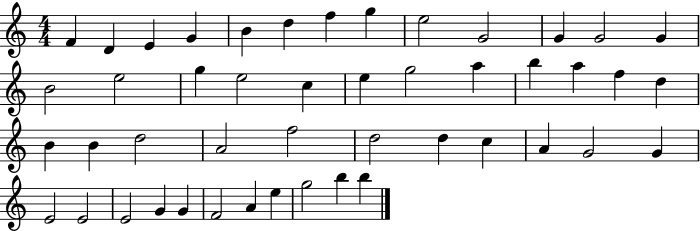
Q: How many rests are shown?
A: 0